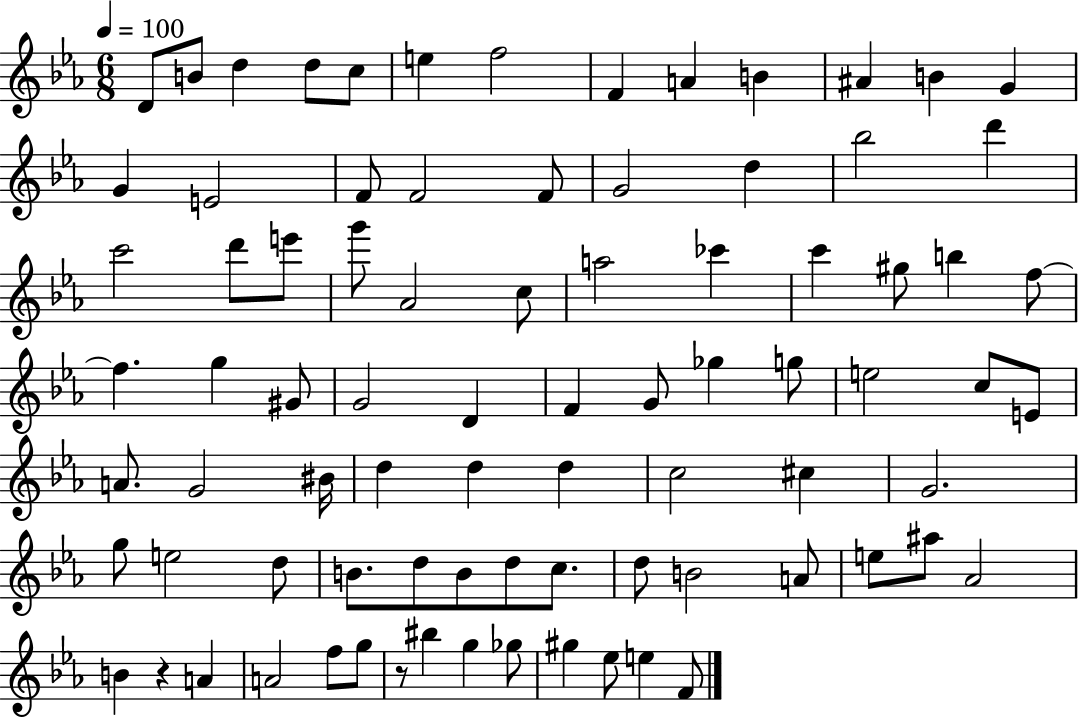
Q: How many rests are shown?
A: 2